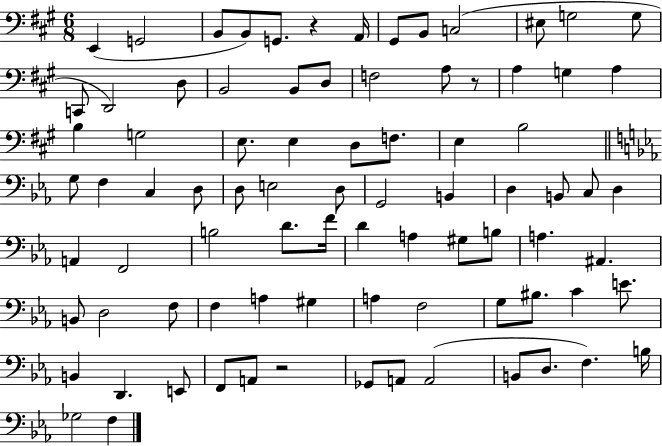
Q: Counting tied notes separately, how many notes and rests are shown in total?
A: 84